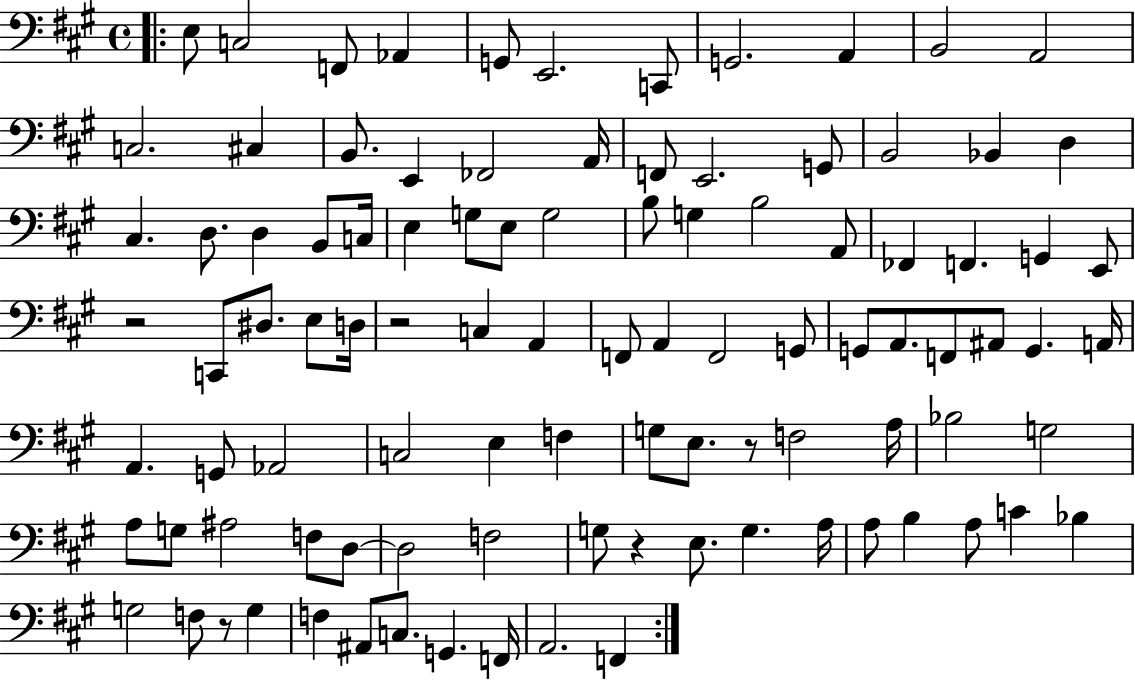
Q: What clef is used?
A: bass